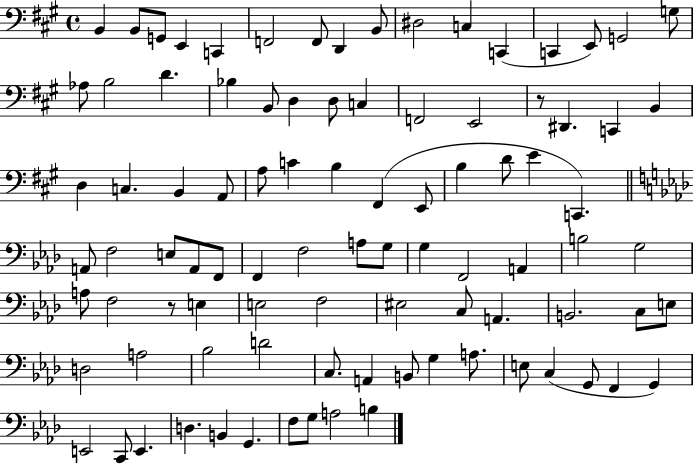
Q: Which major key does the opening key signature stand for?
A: A major